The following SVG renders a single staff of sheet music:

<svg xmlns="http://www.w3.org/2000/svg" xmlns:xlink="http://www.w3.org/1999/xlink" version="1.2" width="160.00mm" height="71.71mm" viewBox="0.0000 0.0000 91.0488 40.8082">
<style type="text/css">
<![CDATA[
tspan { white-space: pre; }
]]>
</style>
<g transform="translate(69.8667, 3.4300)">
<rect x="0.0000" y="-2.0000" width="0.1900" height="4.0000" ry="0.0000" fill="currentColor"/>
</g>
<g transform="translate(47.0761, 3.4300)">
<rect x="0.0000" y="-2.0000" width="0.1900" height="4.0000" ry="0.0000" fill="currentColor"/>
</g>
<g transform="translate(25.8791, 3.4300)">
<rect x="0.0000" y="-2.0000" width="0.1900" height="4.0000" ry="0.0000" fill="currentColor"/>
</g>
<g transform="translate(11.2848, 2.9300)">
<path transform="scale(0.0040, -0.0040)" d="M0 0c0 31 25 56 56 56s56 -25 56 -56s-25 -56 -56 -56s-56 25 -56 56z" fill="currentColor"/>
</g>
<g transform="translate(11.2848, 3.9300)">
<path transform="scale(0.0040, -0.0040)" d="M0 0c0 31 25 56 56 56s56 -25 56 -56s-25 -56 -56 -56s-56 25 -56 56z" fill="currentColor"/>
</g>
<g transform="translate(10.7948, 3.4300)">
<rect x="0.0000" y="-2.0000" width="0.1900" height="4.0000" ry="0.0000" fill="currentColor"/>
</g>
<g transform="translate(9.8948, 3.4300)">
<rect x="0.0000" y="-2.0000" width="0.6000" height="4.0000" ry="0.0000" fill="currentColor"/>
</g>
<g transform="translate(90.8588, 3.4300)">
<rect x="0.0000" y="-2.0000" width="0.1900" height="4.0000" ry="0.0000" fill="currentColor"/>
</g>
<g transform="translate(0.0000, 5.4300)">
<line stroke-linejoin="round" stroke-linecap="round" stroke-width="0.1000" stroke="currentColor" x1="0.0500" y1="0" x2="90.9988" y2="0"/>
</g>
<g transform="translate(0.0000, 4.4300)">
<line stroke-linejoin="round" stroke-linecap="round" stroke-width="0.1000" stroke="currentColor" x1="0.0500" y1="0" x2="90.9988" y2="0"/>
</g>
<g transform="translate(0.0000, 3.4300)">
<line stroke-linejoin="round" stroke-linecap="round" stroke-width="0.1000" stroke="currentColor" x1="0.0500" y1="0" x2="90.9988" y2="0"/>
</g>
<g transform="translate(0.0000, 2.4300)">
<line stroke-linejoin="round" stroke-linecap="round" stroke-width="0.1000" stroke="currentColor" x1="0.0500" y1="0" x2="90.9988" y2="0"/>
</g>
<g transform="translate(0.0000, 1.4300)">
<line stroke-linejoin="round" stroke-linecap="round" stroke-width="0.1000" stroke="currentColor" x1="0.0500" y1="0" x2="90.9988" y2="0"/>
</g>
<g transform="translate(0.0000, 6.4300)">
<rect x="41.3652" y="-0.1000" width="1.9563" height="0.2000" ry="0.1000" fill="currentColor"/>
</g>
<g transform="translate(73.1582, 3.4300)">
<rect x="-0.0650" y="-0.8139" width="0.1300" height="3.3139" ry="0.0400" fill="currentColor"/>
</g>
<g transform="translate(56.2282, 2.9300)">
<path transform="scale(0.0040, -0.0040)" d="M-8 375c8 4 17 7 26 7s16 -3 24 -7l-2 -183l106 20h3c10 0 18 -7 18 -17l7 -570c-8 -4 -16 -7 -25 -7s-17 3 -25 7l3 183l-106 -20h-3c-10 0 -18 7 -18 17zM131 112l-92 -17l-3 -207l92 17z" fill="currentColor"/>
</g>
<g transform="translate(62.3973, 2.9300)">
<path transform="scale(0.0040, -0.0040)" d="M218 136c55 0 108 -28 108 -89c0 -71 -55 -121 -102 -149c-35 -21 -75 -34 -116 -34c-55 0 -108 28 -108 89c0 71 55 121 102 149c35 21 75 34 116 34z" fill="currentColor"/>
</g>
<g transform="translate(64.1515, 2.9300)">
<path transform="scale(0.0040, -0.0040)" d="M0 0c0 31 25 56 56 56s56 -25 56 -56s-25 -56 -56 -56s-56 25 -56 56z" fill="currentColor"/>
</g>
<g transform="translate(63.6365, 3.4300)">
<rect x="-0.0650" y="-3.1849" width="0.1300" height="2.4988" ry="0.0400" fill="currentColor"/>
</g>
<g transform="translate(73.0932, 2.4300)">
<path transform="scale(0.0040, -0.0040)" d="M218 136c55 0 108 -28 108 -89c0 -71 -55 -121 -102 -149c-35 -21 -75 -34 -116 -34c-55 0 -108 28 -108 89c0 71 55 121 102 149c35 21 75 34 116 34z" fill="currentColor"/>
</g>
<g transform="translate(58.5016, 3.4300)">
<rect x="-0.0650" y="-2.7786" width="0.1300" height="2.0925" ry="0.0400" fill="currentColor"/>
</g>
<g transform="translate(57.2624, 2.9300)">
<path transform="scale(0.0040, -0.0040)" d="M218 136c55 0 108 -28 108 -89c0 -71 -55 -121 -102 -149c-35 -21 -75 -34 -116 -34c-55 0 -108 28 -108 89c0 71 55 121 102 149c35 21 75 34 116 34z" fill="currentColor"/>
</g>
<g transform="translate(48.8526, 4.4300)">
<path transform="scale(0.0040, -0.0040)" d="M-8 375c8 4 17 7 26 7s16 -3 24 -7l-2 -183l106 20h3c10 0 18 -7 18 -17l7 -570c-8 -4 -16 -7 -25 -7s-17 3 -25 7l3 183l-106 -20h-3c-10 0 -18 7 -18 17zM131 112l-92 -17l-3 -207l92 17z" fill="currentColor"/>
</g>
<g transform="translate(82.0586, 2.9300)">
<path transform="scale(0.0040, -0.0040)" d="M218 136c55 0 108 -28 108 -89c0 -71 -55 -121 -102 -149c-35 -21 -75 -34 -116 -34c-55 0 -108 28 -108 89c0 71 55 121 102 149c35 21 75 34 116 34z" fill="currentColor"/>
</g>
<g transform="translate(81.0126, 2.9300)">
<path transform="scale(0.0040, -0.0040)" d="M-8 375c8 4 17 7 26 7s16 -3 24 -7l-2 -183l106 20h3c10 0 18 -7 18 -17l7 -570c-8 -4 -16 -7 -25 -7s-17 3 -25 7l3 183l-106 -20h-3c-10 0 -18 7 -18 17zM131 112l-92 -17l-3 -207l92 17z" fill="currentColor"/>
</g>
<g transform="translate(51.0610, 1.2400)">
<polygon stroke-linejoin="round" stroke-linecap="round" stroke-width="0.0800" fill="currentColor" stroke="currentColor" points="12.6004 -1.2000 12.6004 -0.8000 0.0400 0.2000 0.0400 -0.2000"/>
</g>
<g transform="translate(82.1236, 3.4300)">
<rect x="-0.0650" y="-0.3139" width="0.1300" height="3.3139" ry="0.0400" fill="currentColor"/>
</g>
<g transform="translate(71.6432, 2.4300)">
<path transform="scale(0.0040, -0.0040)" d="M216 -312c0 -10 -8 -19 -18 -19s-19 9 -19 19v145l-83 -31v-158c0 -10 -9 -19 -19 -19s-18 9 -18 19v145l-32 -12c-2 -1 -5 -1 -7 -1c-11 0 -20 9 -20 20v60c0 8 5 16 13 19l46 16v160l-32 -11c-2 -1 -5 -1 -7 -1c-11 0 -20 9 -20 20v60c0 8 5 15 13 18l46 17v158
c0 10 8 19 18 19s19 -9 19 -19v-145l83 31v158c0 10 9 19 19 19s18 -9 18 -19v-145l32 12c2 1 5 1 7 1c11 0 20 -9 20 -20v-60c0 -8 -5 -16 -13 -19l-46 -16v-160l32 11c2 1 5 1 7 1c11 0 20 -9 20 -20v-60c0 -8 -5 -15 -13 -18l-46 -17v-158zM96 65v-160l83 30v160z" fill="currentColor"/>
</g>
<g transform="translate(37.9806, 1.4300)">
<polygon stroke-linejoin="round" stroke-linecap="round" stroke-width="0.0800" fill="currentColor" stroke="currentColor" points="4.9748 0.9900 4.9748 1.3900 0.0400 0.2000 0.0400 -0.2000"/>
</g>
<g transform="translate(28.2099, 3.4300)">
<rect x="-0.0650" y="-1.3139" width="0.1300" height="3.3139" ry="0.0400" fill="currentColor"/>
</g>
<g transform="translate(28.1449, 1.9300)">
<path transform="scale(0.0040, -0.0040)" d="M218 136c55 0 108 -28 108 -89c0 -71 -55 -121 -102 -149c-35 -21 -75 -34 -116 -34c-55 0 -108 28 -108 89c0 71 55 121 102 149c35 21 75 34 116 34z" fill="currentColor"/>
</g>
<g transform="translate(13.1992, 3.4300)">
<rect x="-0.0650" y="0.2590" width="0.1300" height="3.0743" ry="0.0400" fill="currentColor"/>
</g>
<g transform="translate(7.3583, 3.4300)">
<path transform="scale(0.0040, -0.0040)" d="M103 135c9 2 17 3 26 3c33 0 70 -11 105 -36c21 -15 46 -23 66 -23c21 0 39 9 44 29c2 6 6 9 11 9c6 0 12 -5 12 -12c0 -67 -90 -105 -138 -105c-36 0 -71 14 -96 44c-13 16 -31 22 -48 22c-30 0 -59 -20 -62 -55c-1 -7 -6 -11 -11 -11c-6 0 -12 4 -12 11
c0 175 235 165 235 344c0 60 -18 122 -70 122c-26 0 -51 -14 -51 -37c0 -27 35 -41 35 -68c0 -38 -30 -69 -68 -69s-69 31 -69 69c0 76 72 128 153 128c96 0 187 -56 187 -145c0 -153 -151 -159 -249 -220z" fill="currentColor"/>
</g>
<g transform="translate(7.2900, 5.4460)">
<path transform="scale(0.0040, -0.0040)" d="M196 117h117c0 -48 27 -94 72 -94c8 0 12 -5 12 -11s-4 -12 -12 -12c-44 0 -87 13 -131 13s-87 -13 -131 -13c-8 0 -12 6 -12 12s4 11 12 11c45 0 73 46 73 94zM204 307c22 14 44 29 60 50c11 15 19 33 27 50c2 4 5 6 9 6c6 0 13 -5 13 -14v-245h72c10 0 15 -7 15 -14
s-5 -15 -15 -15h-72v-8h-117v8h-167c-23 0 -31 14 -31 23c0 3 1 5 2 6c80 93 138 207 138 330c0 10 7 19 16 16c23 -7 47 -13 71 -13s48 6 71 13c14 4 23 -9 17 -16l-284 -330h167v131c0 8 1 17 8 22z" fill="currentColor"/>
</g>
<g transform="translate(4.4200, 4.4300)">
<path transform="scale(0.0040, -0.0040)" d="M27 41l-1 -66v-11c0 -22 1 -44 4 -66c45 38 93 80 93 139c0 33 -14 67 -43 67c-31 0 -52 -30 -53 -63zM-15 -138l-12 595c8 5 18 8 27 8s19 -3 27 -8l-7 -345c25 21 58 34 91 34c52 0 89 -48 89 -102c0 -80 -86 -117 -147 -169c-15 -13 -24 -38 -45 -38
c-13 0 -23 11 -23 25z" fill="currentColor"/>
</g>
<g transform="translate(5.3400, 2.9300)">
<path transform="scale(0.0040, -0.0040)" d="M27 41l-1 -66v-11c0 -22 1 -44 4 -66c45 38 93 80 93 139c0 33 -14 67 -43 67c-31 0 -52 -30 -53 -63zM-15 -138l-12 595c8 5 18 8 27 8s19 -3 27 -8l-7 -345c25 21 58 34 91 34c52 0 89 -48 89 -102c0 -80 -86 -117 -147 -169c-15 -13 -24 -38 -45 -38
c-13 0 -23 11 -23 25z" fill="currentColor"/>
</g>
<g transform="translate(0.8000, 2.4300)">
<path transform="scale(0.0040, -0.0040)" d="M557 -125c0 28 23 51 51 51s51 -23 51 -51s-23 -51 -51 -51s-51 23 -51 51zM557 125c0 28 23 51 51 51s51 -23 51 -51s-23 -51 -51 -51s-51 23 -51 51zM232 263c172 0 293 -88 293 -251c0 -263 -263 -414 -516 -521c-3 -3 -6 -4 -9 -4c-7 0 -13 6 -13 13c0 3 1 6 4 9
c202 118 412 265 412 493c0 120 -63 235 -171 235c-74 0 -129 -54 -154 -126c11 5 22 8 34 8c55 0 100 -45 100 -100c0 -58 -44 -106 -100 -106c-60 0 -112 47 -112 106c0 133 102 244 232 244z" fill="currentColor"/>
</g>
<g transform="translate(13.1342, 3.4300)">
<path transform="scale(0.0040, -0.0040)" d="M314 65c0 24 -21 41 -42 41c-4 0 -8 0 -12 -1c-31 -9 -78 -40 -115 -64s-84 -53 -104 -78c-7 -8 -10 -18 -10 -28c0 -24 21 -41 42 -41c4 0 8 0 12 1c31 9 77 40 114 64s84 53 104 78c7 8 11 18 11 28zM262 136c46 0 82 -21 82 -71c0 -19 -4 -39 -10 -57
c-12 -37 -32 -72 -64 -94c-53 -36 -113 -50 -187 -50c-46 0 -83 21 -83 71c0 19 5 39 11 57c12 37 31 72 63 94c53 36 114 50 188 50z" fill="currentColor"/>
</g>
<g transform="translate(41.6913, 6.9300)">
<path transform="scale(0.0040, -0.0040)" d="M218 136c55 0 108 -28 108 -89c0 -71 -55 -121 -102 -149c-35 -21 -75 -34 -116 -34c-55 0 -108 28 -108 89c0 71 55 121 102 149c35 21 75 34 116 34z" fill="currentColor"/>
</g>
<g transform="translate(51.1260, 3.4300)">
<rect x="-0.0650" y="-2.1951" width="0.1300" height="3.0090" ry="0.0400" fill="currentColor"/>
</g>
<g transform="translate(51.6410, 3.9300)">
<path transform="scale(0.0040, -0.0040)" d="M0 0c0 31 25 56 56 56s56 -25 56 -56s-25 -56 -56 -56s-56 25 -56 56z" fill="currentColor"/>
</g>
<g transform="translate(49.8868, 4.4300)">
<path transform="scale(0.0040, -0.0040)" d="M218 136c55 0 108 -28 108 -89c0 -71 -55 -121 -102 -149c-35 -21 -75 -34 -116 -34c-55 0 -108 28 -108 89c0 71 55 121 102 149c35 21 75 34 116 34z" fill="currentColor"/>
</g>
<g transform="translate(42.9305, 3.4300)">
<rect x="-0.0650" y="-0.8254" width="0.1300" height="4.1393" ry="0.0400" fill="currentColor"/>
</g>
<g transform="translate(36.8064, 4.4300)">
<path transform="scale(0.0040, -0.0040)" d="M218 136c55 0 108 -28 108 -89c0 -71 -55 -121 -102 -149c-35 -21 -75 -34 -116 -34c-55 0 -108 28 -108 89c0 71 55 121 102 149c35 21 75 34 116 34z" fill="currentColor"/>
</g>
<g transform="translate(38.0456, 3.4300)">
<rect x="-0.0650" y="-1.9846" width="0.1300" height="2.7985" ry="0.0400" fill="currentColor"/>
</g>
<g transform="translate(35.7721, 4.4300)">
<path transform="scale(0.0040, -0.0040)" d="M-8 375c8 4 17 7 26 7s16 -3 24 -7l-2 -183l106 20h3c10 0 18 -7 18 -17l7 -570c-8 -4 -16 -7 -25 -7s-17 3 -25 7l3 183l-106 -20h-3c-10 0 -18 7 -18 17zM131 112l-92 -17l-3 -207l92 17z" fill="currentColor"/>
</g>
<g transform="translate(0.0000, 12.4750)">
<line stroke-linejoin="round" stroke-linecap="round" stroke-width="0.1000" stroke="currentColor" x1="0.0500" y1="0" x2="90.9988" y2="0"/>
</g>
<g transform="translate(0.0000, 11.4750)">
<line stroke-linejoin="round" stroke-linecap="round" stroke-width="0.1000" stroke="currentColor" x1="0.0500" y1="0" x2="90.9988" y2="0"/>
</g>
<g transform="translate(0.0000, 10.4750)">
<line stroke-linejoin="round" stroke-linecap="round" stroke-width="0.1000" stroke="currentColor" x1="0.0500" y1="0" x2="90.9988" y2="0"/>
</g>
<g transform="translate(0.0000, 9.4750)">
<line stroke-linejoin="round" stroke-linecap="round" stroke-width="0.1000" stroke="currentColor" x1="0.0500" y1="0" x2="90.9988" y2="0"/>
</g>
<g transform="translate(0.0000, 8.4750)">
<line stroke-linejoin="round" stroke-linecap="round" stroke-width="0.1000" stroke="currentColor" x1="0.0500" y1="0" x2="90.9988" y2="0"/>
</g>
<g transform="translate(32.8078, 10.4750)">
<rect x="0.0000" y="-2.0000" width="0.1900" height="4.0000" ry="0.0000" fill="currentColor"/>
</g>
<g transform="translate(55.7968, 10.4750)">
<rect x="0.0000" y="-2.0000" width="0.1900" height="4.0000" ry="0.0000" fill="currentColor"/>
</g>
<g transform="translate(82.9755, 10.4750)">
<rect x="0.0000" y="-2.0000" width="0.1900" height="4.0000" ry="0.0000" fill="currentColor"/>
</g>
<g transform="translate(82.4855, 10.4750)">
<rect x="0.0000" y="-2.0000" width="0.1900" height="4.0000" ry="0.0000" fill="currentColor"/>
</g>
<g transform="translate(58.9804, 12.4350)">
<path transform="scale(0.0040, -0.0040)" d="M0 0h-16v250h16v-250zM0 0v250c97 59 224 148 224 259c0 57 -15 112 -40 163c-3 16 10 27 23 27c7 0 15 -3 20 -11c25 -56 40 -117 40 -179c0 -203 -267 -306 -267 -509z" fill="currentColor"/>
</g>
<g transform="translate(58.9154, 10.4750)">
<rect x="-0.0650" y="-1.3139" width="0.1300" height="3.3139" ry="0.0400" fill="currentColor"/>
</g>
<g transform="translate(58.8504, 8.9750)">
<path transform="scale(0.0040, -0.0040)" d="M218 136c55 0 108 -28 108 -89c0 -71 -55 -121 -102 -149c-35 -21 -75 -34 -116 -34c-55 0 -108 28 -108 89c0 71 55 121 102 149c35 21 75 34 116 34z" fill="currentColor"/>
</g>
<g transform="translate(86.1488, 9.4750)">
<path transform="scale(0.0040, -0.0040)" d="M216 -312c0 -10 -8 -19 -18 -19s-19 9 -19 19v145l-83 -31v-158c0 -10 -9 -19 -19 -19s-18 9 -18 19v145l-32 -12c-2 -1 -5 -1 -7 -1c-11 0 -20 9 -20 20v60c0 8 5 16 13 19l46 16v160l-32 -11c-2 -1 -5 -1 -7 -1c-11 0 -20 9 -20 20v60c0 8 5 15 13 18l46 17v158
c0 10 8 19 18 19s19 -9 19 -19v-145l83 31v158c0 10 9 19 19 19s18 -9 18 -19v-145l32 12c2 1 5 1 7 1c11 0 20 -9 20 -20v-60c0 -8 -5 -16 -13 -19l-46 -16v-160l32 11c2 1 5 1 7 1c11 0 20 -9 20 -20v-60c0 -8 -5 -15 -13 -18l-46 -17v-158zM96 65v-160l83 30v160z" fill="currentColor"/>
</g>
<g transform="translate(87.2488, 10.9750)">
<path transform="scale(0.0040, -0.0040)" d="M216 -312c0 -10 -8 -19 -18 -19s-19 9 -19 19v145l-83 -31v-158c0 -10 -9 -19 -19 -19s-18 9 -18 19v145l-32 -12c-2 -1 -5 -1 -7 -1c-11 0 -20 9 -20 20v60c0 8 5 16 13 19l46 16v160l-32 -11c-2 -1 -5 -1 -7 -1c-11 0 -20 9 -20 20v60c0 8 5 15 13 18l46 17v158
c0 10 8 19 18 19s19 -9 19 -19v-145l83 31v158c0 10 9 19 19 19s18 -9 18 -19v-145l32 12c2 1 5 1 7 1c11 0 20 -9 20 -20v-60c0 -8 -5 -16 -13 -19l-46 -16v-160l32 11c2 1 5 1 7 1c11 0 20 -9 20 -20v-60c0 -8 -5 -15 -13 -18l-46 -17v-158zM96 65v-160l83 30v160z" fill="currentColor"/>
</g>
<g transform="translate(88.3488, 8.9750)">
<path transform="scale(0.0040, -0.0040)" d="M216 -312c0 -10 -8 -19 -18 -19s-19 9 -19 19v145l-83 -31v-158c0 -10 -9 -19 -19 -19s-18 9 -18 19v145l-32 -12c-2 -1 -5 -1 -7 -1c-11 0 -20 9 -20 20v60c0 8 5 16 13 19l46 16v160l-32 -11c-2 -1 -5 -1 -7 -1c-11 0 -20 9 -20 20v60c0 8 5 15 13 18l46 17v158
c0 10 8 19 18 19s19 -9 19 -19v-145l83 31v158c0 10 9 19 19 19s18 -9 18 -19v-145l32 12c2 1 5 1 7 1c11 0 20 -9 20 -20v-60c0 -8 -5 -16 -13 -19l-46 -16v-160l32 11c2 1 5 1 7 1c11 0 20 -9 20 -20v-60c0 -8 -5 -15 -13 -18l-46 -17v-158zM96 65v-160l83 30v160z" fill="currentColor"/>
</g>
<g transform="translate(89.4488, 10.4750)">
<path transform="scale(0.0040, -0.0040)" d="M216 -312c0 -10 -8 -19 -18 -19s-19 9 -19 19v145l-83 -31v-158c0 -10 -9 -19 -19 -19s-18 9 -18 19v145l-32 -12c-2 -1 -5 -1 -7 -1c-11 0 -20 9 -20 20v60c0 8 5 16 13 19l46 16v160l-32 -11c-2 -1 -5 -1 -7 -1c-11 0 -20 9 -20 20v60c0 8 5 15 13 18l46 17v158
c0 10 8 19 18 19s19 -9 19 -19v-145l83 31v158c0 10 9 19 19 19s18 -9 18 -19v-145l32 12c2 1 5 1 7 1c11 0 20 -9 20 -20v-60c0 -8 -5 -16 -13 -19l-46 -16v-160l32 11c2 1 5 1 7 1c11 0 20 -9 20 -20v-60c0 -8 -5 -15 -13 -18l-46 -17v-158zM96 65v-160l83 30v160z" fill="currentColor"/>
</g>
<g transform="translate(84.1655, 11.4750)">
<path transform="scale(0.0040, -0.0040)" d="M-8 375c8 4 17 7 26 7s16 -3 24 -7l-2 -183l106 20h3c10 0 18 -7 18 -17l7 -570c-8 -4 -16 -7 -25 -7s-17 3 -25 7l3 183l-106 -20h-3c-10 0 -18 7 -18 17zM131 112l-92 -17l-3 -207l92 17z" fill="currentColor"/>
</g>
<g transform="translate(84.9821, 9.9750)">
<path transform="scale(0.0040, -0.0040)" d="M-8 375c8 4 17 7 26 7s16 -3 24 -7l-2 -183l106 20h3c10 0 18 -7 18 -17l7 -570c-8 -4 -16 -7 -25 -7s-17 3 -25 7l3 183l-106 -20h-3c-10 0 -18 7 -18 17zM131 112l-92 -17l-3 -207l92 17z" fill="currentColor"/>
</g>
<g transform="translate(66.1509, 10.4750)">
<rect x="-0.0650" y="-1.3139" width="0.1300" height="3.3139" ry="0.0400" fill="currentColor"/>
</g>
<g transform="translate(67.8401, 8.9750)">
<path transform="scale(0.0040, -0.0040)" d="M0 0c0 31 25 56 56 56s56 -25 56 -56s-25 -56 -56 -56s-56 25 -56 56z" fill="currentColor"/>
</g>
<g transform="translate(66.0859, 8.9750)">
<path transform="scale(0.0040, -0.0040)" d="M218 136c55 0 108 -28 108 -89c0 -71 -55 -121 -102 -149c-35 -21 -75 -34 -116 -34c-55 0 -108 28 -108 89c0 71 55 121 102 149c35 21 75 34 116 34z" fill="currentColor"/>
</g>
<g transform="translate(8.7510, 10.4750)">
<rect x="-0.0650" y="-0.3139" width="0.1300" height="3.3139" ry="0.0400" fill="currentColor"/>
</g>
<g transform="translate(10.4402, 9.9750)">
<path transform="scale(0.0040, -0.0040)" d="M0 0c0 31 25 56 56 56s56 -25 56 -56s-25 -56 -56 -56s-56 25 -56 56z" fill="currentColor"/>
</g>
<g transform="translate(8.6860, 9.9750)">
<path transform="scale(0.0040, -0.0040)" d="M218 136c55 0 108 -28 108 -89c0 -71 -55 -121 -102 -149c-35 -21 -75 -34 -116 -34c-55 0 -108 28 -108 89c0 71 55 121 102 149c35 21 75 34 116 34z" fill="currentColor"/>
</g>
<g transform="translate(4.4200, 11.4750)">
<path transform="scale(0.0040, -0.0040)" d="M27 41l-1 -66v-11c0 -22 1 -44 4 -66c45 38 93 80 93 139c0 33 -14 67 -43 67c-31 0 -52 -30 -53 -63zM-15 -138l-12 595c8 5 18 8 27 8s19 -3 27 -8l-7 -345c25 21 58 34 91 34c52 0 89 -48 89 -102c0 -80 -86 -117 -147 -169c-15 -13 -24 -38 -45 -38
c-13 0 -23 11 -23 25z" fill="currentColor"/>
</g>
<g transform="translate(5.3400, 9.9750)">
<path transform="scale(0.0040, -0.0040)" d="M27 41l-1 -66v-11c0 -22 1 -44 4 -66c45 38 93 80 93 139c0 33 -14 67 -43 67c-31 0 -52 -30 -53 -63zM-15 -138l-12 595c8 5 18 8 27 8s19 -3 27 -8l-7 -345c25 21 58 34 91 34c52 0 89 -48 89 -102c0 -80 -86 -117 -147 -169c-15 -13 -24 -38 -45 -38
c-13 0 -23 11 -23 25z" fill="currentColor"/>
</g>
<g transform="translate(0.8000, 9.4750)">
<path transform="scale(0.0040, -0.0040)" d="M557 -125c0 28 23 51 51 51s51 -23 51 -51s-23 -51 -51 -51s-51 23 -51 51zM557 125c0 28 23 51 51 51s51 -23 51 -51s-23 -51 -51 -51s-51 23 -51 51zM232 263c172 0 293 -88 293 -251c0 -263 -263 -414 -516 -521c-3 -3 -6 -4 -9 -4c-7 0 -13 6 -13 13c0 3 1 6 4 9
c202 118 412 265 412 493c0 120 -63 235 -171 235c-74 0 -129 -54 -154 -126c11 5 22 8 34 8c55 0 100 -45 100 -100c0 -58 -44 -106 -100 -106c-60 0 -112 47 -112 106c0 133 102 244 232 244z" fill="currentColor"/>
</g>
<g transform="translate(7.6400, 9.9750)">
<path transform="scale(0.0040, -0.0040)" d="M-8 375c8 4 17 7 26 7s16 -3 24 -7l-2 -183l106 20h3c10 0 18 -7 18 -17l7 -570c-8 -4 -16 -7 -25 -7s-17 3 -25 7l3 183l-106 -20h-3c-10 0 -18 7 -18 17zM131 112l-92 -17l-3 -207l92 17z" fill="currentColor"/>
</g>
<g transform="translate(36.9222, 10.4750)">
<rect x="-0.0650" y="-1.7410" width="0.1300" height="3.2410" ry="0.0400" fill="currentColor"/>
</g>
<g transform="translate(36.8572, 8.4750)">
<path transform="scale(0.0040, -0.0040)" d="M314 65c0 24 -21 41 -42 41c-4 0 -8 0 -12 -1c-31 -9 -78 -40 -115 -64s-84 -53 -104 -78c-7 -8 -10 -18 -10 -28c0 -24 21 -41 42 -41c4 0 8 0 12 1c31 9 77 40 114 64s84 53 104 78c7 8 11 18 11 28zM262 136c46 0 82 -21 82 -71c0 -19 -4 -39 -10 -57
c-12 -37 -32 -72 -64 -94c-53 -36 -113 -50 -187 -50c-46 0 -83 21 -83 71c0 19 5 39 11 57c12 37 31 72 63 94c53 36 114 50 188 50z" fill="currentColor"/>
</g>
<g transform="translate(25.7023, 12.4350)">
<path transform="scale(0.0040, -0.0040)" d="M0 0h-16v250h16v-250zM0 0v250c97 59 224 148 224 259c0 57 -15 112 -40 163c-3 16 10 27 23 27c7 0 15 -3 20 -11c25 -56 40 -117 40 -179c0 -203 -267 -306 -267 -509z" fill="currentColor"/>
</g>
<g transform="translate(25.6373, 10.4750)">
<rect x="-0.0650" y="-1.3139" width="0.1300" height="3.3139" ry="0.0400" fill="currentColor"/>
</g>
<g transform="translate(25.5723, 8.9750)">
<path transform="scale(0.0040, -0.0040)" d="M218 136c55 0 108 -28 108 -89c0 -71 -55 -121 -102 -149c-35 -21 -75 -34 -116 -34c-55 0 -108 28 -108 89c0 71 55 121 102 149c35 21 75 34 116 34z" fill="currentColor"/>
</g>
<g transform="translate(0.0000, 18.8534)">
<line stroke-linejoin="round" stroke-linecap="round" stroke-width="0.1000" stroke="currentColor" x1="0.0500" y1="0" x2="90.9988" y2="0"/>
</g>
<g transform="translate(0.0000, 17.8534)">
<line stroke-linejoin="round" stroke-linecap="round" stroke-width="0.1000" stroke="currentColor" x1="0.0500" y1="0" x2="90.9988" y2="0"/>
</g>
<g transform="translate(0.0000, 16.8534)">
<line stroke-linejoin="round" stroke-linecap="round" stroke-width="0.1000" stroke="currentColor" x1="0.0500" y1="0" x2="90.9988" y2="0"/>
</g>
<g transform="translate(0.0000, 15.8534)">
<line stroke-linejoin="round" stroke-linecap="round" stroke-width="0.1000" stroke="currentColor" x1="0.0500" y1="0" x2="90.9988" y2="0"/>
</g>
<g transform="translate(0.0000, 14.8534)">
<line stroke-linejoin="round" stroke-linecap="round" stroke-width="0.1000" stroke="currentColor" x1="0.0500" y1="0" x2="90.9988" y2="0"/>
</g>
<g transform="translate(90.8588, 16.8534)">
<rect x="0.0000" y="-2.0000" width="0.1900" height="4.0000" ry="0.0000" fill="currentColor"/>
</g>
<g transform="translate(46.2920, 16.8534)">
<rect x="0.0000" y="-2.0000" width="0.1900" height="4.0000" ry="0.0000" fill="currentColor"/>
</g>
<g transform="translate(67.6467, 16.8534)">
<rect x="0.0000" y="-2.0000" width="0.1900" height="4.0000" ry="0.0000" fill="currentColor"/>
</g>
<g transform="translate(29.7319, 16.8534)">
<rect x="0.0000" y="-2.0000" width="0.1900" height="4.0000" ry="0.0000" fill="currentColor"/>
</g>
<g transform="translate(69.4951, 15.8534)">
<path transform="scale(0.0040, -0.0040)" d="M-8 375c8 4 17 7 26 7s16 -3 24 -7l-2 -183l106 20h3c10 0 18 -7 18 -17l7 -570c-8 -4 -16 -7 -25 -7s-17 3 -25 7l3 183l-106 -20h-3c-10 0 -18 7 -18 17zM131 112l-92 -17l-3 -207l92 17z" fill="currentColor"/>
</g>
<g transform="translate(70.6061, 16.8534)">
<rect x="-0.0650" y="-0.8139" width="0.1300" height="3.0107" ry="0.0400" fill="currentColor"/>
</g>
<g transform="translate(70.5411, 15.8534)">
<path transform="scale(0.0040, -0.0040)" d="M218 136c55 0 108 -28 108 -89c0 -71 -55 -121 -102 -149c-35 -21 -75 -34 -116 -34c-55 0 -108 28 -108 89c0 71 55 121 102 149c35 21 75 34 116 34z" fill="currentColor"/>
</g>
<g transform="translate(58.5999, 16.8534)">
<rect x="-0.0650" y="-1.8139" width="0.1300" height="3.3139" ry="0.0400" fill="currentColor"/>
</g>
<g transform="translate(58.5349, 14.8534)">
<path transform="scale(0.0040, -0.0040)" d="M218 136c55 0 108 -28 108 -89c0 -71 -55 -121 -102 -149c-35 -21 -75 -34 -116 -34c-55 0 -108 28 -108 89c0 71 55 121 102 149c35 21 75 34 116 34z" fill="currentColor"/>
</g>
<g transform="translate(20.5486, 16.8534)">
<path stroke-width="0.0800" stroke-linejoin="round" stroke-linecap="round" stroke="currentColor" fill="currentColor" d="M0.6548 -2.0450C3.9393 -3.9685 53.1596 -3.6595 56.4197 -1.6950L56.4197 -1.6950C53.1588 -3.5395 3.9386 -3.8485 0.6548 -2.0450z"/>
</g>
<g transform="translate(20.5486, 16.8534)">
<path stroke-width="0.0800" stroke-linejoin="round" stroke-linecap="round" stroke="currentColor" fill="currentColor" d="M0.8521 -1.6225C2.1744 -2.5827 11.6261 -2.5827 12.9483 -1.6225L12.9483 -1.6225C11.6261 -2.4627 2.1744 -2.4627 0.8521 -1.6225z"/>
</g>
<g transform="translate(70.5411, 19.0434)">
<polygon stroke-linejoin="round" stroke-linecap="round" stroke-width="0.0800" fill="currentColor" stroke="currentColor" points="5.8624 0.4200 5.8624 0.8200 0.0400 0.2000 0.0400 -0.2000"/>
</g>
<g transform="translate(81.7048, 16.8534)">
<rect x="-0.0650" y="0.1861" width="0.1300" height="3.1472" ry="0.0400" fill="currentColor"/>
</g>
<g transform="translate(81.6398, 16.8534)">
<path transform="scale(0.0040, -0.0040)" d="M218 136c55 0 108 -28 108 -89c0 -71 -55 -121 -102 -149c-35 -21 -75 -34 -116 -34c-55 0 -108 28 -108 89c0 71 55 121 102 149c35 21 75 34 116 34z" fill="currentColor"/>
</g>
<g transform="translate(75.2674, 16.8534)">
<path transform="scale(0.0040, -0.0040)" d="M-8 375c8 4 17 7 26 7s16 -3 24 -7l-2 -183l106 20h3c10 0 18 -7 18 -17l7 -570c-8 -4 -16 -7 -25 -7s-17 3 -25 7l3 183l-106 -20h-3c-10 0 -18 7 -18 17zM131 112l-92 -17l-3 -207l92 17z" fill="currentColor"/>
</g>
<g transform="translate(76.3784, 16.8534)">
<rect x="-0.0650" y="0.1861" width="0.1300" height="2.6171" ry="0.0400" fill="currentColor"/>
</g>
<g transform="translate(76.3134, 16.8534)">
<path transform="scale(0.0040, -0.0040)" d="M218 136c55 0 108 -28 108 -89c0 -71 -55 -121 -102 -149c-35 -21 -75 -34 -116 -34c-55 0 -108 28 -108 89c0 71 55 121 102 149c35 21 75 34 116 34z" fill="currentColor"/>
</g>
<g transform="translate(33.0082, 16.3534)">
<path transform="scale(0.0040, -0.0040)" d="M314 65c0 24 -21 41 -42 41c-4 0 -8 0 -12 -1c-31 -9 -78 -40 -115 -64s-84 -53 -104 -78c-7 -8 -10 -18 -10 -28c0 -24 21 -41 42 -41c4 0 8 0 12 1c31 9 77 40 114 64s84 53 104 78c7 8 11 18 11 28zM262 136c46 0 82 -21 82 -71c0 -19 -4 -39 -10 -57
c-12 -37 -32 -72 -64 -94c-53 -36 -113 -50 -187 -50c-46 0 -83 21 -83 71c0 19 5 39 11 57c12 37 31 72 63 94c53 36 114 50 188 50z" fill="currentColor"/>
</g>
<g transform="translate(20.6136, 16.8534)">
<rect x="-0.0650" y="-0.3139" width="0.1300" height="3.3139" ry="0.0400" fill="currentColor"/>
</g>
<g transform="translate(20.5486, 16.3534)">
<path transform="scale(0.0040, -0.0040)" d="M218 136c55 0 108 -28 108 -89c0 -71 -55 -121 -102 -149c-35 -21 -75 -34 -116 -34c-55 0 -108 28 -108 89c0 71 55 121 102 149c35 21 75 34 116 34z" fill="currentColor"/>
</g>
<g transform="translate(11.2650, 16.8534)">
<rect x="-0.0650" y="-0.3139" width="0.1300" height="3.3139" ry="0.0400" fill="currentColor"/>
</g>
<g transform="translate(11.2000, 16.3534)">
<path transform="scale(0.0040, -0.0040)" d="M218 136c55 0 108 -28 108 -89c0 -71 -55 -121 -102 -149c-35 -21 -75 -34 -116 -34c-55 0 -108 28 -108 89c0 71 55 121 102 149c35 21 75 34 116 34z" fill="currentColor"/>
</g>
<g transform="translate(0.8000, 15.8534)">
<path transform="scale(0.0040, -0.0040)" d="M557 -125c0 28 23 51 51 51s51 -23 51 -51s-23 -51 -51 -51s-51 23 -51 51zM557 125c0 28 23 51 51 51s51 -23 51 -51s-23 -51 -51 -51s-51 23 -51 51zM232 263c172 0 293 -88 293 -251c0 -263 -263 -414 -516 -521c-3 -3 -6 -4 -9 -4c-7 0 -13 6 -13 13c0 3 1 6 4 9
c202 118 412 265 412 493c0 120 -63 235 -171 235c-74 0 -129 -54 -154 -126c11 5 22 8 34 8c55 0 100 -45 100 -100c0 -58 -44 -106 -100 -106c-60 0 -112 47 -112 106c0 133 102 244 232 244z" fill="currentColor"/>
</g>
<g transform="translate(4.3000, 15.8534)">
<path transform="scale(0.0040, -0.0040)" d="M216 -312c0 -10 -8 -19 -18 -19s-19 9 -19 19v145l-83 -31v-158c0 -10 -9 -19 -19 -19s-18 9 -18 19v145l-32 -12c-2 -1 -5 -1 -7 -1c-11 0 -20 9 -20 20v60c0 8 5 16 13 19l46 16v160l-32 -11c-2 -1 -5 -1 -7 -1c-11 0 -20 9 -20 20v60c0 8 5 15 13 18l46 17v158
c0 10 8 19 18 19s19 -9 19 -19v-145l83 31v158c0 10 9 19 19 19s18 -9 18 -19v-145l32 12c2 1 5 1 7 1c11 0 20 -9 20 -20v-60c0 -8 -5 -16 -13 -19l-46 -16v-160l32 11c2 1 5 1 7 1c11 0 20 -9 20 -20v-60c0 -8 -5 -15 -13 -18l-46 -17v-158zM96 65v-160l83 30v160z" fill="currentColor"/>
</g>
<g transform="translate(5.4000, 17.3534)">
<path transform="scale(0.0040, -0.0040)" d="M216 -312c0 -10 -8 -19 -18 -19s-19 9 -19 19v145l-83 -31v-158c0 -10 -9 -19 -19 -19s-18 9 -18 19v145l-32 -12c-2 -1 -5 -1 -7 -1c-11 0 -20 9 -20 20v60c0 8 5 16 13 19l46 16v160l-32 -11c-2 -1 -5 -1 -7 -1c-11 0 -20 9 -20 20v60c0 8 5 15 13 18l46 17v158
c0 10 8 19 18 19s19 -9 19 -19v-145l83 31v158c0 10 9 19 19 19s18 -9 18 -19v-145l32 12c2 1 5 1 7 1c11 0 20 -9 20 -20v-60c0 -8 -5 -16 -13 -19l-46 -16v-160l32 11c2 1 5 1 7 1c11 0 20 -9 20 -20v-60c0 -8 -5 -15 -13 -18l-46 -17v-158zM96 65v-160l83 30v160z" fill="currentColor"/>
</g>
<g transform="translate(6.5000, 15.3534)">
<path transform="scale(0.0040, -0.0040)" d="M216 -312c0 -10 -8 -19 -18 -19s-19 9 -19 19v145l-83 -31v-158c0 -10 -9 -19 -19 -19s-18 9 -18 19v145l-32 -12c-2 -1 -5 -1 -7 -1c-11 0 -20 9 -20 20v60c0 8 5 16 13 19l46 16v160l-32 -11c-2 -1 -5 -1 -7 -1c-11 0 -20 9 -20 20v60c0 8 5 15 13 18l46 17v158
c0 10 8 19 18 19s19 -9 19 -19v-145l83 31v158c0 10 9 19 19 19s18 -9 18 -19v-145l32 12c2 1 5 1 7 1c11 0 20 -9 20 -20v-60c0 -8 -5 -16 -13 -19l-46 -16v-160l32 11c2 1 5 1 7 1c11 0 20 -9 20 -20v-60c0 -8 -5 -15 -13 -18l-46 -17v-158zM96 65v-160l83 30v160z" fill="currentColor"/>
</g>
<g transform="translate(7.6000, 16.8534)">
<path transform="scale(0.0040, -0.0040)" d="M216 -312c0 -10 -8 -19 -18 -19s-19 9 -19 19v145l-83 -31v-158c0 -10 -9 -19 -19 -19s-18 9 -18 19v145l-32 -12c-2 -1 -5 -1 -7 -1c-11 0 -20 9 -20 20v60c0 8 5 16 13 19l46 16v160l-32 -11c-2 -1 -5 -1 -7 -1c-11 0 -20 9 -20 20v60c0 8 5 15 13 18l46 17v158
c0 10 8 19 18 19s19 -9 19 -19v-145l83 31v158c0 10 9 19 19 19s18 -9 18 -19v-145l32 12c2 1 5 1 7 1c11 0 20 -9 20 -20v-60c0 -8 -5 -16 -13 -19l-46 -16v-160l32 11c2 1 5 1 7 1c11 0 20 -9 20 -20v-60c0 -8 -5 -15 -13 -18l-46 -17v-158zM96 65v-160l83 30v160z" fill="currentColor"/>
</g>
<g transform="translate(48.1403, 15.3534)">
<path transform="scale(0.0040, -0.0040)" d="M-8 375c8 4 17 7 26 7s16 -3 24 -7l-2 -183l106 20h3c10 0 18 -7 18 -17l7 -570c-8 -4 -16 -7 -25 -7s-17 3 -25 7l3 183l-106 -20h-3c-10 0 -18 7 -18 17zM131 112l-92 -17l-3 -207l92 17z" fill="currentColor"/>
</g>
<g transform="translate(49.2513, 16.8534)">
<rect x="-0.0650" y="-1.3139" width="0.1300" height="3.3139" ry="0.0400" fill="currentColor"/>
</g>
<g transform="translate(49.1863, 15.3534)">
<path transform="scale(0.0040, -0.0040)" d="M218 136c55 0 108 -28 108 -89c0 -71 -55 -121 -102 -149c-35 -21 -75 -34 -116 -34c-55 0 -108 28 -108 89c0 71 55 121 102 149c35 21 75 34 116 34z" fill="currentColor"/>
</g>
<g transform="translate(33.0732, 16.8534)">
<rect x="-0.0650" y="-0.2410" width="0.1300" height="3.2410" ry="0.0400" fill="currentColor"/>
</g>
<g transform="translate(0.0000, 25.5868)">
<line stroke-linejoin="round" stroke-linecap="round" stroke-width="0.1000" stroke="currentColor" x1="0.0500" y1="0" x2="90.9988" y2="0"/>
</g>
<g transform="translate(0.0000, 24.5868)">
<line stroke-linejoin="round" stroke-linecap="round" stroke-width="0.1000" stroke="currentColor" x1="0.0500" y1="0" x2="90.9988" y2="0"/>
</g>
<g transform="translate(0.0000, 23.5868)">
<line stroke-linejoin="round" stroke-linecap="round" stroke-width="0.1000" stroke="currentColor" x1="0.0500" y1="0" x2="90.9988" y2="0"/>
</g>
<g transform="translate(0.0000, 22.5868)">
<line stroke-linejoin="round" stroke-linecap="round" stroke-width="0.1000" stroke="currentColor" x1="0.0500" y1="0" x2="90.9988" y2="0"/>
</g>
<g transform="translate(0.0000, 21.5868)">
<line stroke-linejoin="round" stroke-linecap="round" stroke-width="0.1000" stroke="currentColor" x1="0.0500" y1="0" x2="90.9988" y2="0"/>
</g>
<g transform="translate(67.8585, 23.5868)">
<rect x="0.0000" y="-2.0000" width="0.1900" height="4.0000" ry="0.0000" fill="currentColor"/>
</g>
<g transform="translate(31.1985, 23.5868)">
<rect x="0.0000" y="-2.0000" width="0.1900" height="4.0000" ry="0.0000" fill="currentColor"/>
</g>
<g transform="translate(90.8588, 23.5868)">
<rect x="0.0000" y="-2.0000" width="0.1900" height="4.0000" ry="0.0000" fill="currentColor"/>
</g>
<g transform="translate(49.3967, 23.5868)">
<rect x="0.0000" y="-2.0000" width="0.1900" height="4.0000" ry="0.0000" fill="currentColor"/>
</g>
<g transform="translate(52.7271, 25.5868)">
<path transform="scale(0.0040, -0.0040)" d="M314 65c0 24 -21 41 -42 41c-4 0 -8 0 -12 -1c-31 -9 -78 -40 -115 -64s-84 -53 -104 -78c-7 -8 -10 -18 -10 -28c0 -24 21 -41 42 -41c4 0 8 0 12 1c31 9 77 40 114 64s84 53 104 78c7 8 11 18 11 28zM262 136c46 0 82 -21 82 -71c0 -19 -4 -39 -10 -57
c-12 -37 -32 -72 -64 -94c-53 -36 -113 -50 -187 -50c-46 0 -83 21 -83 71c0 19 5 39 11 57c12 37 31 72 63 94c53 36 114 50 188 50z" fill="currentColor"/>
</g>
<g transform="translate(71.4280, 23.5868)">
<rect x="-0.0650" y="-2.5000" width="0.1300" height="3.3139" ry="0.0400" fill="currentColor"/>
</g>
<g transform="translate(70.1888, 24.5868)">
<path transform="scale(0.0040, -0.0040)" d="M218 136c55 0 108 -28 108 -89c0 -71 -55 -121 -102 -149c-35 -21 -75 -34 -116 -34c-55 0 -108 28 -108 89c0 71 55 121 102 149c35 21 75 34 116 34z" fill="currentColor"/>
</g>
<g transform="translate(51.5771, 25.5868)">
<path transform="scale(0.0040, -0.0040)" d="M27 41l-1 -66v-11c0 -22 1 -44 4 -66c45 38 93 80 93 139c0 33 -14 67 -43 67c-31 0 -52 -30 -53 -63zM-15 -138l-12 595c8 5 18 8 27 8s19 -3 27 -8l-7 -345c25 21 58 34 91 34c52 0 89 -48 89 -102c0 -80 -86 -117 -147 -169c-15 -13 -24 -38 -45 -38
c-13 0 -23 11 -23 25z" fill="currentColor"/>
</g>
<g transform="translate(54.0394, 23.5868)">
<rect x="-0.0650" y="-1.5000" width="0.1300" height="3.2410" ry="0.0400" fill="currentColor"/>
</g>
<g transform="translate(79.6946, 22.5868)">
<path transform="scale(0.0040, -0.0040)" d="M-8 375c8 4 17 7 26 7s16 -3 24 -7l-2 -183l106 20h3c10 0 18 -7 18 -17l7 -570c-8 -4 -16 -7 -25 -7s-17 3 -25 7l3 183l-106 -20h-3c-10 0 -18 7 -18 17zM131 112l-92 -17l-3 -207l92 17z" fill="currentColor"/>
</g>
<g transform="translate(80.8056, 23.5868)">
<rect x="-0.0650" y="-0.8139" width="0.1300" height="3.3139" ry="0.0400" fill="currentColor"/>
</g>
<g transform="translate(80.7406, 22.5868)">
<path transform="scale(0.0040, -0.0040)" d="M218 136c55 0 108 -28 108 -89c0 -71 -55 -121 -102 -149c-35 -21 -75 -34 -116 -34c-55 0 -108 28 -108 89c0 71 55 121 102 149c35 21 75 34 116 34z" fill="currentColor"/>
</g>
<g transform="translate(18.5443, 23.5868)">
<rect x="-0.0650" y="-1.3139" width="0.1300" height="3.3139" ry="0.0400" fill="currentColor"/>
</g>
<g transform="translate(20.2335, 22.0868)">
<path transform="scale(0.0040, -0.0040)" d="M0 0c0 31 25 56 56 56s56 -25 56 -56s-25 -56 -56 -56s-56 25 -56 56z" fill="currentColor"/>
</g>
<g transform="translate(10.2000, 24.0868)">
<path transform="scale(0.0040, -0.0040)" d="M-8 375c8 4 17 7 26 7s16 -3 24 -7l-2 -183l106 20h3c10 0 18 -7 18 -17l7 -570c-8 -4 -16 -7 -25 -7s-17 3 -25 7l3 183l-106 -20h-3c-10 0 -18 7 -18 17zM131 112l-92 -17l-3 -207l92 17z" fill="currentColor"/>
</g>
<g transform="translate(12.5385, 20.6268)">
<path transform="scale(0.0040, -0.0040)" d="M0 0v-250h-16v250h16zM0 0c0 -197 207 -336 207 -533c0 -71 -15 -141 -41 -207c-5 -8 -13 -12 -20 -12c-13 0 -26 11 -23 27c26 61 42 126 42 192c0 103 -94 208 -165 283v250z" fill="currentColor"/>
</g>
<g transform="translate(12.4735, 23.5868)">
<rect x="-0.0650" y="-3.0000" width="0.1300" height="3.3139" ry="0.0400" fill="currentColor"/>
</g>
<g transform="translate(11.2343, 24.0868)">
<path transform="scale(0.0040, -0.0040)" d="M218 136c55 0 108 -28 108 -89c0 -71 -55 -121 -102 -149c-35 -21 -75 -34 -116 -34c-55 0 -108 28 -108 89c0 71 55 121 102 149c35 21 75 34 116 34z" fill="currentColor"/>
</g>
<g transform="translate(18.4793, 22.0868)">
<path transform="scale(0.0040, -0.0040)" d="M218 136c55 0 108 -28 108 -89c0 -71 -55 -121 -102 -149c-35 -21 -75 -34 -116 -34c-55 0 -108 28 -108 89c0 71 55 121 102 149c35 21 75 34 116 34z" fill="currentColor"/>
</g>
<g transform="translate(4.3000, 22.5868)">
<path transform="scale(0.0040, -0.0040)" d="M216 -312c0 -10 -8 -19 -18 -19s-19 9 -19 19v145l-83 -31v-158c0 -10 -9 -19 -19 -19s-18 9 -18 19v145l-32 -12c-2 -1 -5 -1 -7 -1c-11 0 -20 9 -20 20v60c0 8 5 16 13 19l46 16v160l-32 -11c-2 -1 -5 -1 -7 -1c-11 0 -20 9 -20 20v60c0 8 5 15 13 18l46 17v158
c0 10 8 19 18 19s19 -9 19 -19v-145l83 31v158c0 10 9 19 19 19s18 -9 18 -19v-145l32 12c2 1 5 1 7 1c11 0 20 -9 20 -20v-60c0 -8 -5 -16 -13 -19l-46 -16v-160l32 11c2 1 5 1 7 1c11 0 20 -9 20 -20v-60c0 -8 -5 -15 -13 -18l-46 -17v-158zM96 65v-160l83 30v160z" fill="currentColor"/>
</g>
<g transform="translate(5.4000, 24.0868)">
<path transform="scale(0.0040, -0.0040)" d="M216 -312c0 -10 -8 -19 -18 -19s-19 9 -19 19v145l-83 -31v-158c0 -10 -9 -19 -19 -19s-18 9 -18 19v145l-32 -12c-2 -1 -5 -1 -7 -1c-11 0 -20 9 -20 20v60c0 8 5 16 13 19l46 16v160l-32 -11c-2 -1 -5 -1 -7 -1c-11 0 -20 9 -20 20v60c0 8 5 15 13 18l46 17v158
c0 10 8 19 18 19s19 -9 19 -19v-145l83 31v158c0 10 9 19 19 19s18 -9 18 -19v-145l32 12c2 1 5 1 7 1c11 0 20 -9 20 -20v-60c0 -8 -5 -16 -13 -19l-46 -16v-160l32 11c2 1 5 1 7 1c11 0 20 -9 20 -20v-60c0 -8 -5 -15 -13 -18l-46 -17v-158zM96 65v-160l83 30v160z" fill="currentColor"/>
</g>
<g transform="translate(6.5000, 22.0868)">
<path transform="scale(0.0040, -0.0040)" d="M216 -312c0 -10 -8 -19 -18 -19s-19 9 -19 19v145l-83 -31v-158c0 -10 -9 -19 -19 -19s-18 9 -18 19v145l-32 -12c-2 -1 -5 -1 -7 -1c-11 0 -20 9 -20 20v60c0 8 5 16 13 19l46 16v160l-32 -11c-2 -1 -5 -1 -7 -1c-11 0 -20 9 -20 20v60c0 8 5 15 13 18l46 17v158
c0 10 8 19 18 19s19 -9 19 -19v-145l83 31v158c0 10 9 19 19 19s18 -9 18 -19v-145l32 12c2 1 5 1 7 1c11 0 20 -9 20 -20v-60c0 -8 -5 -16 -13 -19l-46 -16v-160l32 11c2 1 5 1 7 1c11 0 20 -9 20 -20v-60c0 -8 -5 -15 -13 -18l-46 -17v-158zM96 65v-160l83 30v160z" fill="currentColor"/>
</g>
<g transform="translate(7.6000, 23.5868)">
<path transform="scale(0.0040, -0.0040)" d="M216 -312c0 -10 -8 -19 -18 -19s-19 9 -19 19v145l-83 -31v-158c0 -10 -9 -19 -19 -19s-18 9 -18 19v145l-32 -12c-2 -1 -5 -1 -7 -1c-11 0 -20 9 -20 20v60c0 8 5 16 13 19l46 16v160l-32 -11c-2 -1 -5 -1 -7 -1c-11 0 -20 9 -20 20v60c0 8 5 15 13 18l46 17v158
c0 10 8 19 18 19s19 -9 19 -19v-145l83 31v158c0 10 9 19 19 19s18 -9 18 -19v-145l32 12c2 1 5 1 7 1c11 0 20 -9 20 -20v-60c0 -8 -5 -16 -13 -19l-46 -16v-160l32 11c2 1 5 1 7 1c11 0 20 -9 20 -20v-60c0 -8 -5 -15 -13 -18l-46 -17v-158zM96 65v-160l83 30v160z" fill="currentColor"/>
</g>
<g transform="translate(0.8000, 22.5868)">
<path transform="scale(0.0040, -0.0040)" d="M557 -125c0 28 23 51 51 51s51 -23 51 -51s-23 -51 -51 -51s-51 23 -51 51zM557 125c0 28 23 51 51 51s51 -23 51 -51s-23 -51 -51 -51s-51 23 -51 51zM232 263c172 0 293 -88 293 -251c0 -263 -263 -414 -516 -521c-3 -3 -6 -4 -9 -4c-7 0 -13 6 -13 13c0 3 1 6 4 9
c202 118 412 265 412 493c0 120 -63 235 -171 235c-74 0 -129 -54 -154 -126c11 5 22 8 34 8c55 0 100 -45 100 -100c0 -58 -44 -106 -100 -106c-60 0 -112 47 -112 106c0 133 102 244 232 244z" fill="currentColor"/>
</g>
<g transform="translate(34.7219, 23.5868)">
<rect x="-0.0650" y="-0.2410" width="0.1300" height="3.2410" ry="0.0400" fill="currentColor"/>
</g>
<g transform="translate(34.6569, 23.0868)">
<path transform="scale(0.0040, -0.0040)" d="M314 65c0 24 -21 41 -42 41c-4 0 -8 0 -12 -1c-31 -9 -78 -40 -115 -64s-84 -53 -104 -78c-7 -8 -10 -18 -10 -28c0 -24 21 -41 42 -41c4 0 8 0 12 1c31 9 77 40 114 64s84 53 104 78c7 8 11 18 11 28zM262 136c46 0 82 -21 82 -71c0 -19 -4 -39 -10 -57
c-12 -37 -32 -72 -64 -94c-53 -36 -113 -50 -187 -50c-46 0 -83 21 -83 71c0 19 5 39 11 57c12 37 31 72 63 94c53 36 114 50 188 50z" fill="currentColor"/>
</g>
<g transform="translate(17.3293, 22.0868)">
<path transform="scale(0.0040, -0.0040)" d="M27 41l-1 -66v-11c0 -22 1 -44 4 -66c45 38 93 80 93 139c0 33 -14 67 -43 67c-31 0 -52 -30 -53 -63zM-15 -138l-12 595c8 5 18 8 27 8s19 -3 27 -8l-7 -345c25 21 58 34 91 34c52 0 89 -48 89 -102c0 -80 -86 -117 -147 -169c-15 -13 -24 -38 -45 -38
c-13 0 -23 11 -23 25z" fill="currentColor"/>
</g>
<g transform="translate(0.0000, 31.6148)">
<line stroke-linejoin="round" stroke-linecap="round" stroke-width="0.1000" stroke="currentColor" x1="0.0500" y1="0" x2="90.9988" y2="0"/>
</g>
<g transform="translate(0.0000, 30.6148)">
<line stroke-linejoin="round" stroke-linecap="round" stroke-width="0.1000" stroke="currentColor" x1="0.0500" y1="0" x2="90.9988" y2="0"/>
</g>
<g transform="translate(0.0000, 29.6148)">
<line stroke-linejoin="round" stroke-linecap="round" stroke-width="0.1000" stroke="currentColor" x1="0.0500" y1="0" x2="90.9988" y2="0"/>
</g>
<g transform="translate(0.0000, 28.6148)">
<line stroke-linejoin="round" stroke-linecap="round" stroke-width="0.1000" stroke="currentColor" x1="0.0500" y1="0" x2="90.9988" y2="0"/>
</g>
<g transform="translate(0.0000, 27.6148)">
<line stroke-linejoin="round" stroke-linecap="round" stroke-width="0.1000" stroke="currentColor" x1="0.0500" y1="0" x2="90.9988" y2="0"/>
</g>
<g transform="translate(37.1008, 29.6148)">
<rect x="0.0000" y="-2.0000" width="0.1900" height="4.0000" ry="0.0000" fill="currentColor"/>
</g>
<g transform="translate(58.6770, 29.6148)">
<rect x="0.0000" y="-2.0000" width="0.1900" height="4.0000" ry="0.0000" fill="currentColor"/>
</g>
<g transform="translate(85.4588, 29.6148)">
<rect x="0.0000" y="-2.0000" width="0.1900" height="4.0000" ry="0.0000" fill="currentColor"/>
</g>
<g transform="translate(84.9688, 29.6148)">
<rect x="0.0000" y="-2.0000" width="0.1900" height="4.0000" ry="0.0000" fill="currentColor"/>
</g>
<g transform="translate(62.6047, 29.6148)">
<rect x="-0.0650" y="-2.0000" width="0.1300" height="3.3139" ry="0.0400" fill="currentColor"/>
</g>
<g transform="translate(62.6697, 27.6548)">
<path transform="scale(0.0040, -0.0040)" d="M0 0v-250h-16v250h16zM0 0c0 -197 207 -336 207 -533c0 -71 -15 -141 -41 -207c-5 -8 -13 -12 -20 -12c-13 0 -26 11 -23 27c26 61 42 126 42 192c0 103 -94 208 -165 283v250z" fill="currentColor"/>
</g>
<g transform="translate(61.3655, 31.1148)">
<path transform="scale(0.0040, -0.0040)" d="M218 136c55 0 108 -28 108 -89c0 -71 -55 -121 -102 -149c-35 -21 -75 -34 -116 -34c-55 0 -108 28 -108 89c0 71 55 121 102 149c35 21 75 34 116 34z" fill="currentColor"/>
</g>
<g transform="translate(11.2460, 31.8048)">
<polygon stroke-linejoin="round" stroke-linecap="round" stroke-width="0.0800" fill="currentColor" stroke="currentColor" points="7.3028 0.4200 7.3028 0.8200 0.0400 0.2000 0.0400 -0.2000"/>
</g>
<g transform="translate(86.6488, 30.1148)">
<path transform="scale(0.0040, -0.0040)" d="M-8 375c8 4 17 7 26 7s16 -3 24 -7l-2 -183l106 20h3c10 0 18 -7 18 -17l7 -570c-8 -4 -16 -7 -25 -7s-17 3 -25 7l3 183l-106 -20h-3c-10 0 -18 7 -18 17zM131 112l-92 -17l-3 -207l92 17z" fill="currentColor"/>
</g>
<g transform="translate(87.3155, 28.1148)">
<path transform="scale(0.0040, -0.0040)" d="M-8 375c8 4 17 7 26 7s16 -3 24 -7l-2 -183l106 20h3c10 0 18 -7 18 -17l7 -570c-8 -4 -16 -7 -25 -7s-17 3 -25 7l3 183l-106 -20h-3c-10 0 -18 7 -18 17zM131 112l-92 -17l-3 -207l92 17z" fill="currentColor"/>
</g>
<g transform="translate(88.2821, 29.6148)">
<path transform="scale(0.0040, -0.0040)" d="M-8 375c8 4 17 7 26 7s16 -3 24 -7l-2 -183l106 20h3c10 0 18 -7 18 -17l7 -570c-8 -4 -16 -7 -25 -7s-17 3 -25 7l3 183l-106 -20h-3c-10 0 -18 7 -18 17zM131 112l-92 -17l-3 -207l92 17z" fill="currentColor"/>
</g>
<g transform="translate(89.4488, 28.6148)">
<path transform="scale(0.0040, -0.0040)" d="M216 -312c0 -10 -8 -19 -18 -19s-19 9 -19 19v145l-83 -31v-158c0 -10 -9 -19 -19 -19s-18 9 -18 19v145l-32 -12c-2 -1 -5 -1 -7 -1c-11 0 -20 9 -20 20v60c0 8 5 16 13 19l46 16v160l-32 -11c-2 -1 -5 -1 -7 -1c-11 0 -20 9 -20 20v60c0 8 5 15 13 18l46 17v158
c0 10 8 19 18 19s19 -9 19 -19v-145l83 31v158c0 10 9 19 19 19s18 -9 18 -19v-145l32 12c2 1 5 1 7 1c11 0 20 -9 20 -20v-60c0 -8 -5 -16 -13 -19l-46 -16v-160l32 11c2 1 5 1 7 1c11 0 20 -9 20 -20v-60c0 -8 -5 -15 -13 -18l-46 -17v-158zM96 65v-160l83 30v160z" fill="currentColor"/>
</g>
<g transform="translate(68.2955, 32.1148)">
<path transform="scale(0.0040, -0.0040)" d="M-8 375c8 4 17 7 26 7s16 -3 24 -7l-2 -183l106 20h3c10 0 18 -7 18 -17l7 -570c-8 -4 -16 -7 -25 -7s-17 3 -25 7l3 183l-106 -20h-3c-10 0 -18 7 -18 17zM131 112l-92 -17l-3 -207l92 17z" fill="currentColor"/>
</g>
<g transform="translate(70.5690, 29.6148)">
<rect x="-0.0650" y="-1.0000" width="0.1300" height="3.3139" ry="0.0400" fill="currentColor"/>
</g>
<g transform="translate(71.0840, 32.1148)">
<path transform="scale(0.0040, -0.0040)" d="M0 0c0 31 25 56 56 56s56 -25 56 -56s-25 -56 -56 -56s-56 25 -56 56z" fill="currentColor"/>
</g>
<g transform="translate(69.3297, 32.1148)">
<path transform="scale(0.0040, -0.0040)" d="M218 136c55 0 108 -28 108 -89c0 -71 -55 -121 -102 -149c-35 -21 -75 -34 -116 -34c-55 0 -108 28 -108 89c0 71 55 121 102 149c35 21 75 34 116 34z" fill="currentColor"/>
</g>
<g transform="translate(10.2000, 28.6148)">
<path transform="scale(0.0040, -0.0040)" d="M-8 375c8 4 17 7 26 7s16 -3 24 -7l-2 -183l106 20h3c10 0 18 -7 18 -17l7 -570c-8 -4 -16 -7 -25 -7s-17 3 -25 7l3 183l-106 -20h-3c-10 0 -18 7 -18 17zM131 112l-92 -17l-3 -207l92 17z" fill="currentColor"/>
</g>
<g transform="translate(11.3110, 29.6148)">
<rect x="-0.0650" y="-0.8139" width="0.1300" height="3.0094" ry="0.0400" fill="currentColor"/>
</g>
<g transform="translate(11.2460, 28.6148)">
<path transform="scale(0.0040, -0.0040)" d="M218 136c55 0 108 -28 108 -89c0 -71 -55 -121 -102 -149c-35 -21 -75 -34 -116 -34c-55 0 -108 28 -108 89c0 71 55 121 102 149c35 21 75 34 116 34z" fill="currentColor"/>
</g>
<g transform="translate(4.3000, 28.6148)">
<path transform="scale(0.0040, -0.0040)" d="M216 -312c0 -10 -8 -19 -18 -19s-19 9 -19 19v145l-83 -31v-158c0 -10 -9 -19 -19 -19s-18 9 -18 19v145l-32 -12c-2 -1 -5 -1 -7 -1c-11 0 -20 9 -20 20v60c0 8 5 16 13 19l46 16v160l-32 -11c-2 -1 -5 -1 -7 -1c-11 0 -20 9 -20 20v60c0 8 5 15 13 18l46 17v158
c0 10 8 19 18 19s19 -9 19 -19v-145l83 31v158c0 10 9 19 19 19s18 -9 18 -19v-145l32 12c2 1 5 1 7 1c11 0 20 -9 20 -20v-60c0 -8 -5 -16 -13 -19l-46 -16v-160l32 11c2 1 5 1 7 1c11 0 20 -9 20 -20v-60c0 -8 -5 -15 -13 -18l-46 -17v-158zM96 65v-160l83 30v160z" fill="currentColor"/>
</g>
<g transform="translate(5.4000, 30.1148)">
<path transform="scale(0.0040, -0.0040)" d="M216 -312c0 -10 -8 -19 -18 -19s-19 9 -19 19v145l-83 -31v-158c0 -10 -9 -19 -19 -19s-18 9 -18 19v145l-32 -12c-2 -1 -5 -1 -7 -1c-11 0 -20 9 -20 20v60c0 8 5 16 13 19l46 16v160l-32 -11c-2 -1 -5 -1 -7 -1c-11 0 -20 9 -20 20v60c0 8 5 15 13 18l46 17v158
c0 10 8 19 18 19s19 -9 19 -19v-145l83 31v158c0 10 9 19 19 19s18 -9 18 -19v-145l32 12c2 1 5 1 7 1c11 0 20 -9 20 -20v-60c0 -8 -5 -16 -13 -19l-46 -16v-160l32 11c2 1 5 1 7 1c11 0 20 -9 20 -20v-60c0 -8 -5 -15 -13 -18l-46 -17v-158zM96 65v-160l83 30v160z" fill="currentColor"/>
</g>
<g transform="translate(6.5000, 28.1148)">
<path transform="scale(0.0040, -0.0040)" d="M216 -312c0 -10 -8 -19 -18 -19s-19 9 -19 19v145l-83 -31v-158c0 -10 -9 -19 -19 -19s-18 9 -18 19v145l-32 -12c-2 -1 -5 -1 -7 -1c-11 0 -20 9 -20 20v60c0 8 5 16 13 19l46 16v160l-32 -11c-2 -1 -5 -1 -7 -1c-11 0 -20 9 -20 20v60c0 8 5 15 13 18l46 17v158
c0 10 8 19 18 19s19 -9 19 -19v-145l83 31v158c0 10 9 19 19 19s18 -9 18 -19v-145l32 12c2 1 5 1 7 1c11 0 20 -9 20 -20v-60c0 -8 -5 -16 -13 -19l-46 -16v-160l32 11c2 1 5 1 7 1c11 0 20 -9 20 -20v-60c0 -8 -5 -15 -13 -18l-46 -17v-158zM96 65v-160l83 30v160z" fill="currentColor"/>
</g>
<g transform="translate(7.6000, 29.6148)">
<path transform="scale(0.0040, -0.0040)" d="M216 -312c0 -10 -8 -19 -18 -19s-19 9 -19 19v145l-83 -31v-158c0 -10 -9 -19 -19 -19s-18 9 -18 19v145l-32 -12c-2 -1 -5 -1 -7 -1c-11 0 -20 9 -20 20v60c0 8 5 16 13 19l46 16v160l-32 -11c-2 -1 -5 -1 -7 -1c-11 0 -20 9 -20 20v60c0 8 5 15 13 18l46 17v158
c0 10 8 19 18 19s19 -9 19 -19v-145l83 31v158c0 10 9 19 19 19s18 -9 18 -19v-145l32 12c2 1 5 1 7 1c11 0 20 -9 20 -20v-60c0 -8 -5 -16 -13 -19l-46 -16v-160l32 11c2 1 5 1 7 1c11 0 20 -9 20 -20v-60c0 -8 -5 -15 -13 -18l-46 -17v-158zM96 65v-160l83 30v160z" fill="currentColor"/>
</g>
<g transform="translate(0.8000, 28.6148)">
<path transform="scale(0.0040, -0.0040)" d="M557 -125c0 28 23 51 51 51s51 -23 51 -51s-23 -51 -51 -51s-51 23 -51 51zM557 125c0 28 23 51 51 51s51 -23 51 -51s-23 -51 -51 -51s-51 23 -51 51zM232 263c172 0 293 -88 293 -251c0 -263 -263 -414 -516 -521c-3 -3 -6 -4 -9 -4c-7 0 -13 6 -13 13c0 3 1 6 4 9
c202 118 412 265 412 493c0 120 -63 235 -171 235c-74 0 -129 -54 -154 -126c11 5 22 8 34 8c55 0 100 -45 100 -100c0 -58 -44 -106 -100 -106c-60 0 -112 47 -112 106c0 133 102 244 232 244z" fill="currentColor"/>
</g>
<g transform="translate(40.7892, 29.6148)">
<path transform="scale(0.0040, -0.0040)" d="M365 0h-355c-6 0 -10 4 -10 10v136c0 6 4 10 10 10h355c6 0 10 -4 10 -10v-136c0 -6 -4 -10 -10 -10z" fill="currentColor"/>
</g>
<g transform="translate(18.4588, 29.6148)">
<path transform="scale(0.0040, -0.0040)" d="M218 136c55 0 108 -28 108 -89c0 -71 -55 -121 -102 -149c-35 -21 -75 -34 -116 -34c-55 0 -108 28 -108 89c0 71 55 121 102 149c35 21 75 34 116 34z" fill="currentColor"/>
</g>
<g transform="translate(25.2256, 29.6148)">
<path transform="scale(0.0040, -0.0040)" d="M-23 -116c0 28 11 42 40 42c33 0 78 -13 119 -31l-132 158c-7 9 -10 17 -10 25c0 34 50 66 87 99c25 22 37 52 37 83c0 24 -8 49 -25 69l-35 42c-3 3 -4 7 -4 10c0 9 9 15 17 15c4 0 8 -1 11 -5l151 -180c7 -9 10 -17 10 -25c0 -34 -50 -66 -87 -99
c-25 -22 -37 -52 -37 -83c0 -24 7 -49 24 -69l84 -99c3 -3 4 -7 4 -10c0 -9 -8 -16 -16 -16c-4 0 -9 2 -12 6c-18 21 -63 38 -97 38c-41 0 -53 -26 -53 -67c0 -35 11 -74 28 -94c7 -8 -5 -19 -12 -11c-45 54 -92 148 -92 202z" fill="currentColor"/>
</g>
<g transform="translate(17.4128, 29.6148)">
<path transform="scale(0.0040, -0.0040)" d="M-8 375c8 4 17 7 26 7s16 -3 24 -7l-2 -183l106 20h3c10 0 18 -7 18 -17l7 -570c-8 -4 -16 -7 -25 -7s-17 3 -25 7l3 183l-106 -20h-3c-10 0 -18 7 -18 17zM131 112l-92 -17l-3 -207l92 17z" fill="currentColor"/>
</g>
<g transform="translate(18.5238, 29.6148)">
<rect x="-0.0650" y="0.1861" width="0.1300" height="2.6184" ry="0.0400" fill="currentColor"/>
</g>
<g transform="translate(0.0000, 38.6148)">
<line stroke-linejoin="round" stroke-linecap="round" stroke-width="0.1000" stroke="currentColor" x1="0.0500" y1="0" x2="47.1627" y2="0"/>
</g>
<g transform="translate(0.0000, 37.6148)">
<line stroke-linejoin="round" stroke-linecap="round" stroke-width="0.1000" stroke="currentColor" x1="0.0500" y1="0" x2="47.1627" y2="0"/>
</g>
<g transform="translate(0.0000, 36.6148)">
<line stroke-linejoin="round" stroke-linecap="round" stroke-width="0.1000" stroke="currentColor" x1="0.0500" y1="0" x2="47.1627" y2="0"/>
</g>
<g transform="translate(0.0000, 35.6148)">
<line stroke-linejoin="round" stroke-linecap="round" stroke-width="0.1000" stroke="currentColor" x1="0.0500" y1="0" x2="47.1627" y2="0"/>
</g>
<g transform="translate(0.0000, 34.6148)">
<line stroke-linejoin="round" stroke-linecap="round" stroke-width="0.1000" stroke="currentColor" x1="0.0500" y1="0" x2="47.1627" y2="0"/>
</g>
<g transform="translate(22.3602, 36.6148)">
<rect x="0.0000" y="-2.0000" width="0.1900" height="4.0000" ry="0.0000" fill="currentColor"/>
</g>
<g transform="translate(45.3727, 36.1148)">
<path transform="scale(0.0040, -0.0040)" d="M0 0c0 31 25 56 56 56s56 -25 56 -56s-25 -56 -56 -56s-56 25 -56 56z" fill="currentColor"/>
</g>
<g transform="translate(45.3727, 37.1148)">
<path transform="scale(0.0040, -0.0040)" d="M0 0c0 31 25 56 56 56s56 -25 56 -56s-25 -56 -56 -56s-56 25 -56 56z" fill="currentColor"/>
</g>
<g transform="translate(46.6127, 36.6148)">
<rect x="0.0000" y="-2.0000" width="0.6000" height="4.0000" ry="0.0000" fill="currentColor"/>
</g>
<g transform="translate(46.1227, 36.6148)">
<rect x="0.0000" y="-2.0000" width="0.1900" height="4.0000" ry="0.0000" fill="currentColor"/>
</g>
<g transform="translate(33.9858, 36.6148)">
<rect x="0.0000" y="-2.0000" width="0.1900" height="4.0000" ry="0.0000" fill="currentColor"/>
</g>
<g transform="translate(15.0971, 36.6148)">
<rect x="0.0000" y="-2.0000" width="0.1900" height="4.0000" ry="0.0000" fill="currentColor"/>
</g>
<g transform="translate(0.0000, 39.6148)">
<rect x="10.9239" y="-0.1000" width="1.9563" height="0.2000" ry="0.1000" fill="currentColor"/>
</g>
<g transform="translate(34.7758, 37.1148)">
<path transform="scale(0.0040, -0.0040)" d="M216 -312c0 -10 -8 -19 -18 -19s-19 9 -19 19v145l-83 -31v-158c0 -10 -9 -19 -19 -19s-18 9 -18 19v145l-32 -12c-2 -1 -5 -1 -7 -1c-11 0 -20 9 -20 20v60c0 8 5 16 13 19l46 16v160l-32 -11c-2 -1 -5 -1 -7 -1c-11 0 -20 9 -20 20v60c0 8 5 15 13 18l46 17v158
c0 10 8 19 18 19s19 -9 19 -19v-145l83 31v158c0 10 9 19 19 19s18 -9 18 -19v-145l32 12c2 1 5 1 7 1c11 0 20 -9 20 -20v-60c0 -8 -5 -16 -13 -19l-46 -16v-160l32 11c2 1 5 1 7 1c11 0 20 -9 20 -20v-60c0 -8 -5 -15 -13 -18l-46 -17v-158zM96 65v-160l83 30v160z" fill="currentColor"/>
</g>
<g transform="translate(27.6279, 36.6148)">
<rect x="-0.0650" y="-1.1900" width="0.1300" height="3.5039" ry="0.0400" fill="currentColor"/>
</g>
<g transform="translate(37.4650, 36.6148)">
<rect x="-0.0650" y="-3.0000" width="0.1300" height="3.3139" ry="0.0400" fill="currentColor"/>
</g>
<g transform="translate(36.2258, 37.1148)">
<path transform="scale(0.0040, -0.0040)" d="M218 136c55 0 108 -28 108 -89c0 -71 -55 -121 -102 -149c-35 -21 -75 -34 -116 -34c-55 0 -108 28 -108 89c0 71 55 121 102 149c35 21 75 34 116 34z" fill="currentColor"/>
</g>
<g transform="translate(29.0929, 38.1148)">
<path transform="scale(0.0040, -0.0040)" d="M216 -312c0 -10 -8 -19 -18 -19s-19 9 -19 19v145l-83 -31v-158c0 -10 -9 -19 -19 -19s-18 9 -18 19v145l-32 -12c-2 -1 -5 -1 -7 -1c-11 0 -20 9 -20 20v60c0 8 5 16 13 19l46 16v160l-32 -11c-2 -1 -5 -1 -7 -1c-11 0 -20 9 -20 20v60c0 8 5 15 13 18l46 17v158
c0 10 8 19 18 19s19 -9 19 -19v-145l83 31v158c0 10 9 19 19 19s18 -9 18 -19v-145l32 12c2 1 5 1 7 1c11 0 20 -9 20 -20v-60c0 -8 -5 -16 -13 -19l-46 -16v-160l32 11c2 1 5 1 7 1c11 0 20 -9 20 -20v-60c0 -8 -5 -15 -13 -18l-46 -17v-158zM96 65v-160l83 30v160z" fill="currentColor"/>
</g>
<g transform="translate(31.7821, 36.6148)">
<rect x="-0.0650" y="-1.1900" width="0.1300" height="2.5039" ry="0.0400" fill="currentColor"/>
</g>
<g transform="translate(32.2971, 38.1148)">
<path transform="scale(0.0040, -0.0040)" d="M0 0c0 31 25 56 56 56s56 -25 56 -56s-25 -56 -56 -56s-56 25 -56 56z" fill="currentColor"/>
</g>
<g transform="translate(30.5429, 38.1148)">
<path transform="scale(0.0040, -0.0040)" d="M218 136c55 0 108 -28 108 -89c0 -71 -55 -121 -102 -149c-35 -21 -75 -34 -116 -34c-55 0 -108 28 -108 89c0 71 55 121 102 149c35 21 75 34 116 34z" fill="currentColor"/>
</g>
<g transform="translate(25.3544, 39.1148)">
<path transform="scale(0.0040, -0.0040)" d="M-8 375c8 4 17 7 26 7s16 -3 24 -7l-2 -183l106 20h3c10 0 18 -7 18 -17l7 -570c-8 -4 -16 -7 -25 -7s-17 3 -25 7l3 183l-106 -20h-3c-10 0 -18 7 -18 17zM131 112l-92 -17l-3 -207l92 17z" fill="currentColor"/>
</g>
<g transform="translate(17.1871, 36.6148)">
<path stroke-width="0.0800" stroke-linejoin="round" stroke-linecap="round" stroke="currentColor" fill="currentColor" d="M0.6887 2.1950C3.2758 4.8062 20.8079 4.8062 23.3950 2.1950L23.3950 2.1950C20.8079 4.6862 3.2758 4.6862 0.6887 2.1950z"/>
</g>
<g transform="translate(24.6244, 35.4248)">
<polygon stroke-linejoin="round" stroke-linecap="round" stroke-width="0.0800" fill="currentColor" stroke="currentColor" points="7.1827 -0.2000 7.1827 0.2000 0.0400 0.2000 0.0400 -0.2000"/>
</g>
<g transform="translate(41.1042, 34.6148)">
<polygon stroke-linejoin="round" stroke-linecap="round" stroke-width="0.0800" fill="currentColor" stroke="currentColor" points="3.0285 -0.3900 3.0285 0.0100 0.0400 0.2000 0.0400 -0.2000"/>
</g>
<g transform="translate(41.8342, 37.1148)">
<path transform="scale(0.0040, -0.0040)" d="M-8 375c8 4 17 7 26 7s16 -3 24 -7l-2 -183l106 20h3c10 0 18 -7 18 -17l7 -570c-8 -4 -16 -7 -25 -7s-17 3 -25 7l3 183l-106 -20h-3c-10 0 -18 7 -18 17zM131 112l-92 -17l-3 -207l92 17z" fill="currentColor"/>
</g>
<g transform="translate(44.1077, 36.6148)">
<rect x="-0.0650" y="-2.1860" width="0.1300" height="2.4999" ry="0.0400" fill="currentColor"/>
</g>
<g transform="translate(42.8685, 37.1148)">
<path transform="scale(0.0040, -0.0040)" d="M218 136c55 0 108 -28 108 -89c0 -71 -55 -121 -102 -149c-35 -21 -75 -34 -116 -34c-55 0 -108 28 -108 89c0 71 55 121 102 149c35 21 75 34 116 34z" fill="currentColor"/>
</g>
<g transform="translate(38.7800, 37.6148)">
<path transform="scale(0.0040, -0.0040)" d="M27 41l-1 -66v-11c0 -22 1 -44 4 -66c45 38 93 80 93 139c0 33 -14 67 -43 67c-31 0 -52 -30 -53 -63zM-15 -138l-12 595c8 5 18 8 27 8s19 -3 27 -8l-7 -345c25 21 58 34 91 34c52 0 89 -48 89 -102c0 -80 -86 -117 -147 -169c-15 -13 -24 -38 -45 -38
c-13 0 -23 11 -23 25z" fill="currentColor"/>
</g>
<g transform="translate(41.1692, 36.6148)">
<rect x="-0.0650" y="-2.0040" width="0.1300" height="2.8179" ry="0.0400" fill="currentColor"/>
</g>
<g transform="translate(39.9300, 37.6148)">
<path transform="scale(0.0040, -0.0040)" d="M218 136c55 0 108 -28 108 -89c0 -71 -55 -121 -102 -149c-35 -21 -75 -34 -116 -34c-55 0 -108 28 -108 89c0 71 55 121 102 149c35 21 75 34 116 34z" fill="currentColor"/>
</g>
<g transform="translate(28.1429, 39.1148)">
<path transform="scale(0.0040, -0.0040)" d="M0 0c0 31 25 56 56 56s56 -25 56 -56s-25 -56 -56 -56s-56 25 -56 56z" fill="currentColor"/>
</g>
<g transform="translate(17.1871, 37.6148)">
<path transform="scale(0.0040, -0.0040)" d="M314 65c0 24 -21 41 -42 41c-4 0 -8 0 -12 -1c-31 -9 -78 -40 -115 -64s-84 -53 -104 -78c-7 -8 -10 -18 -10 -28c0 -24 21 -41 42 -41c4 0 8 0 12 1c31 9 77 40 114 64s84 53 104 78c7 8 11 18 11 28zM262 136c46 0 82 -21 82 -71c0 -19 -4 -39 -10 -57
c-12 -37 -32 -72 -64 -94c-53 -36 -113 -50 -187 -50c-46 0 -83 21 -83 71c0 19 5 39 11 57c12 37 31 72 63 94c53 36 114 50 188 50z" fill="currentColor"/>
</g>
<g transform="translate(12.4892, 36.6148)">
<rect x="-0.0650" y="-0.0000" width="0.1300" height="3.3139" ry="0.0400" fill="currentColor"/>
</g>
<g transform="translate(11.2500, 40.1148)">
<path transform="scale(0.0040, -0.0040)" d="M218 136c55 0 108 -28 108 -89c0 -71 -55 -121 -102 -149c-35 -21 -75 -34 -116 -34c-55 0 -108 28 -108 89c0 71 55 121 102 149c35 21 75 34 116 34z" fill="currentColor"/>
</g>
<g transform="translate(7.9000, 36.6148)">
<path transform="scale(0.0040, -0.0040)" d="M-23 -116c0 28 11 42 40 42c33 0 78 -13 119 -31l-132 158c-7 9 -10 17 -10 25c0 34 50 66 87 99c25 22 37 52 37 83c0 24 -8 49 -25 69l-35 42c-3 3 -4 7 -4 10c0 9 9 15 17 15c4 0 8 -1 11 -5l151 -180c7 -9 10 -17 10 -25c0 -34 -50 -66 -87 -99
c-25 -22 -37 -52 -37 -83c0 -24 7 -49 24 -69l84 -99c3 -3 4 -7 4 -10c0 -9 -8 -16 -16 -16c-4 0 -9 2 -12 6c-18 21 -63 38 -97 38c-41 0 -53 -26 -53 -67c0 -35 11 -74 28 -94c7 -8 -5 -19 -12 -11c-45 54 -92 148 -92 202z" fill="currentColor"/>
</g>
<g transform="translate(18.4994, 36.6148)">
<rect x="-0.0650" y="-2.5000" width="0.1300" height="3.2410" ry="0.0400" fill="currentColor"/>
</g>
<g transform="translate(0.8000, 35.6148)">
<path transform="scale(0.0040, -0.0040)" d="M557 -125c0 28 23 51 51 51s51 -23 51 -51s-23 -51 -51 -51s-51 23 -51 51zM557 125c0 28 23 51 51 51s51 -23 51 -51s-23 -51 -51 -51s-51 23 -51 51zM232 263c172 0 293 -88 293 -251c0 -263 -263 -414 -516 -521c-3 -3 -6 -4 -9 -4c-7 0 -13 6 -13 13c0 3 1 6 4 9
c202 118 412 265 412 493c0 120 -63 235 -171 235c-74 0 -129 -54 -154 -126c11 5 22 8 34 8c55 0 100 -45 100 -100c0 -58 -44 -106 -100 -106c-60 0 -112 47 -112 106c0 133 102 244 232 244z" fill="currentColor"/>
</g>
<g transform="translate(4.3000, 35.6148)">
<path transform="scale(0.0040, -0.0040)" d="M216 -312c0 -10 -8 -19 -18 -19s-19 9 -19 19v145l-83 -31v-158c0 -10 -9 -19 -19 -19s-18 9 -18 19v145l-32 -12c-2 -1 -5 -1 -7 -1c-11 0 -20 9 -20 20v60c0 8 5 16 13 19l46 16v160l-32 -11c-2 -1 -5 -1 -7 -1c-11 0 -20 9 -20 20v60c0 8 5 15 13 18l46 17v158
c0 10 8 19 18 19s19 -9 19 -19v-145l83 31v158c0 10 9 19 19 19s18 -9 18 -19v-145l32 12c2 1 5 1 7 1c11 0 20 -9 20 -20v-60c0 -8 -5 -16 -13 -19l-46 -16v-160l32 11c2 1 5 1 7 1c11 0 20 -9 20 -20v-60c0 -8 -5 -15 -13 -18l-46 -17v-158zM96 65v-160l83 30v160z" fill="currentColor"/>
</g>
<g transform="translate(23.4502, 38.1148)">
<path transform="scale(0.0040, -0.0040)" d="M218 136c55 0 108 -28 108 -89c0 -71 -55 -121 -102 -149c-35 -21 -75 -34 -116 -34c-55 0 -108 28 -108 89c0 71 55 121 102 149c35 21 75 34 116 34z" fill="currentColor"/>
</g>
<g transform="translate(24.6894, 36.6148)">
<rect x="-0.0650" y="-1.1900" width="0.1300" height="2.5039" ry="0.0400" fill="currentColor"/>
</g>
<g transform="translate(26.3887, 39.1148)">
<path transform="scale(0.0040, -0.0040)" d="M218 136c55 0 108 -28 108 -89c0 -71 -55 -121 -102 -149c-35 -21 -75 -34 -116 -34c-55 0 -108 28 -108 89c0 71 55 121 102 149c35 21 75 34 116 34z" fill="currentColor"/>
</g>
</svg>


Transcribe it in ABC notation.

X:1
T:
M:2/4
L:1/8
K:Bb clef=bass
|: D,4 | G,2 =B,, D,, | =B,,3/2 =E, =E,3/2 | ^F,2 =E,2 |
=E,3 G, | A,4 | G, G,3 ||
K:E clef=bass
E,2 (E,2- | E,4 | =G,2 A,2 | =F, =D,) =D,2 |
=C, _G,3 | E,4 | _G,,4 | B,,2 =F,2 |
=F, =D, z2 | z4 | A,, =F,,3 ||
K:G clef=bass
z2 D,,2 | (B,,4 | A,, =F,,3/2 ^A,,3/2 | ^C,2 _B,,) =C, :|